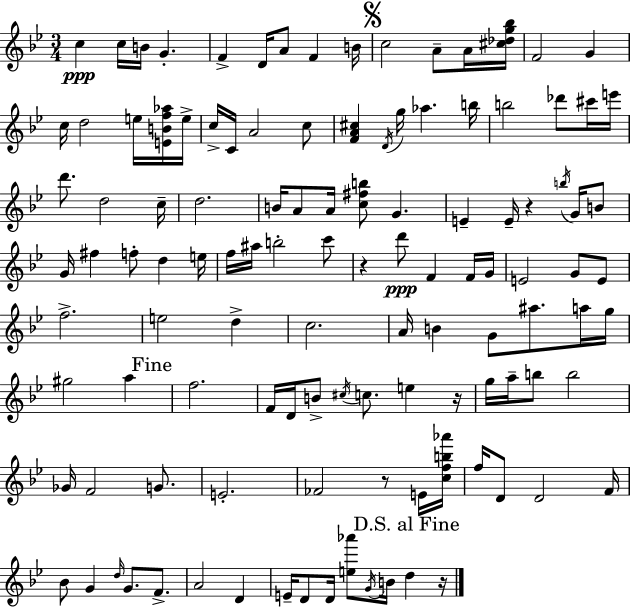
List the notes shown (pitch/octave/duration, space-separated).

C5/q C5/s B4/s G4/q. F4/q D4/s A4/e F4/q B4/s C5/h A4/e A4/s [C#5,Db5,G5,Bb5]/s F4/h G4/q C5/s D5/h E5/s [E4,B4,F5,Ab5]/s E5/s C5/s C4/s A4/h C5/e [F4,A4,C#5]/q {D4/s} G5/s Ab5/q. B5/s B5/h Db6/e C#6/s E6/s D6/e. D5/h C5/s D5/h. B4/s A4/e A4/s [C5,F#5,B5]/e G4/q. E4/q E4/s R/q {B5/s} G4/s B4/e G4/s F#5/q F5/e D5/q E5/s F5/s A#5/s B5/h C6/e R/q D6/e F4/q F4/s G4/s E4/h G4/e E4/e F5/h. E5/h D5/q C5/h. A4/s B4/q G4/e A#5/e. A5/s G5/s G#5/h A5/q F5/h. F4/s D4/s B4/e {C#5/s} C5/e. E5/q R/s G5/s A5/s B5/e B5/h Gb4/s F4/h G4/e. E4/h. Fb4/h R/e E4/s [C5,F5,B5,Ab6]/s F5/s D4/e D4/h F4/s Bb4/e G4/q {D5/s} G4/e. F4/e. A4/h D4/q E4/s D4/e D4/s [E5,Ab6]/e {G4/s} B4/s D5/q R/s